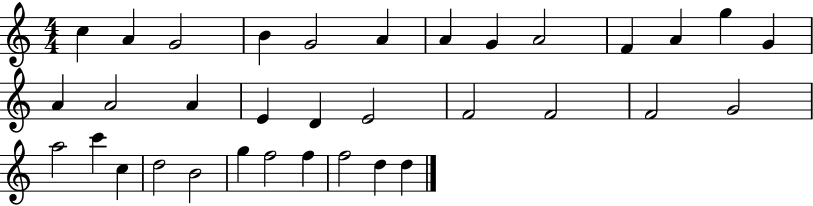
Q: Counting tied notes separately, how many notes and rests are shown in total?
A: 34